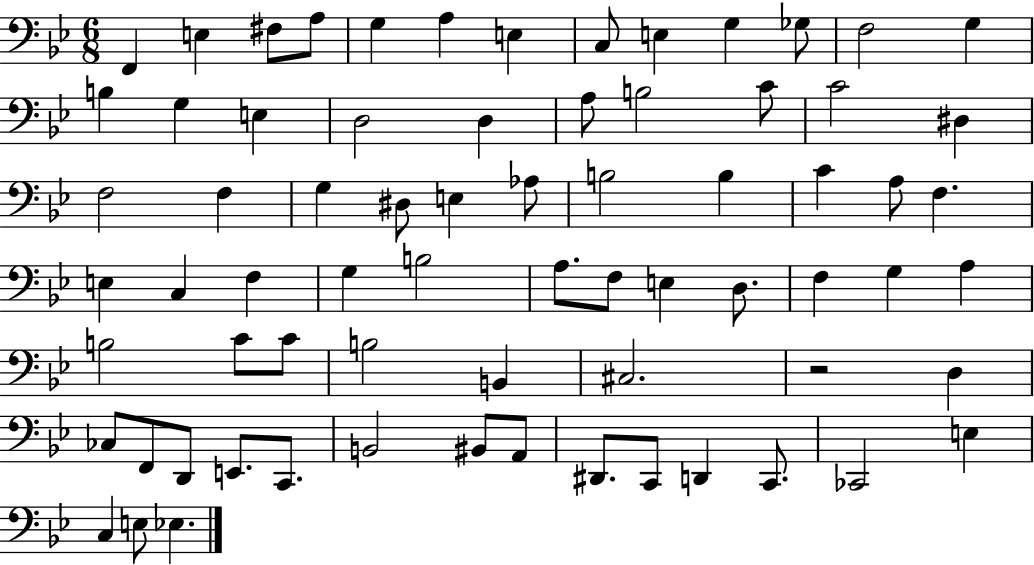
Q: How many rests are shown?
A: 1